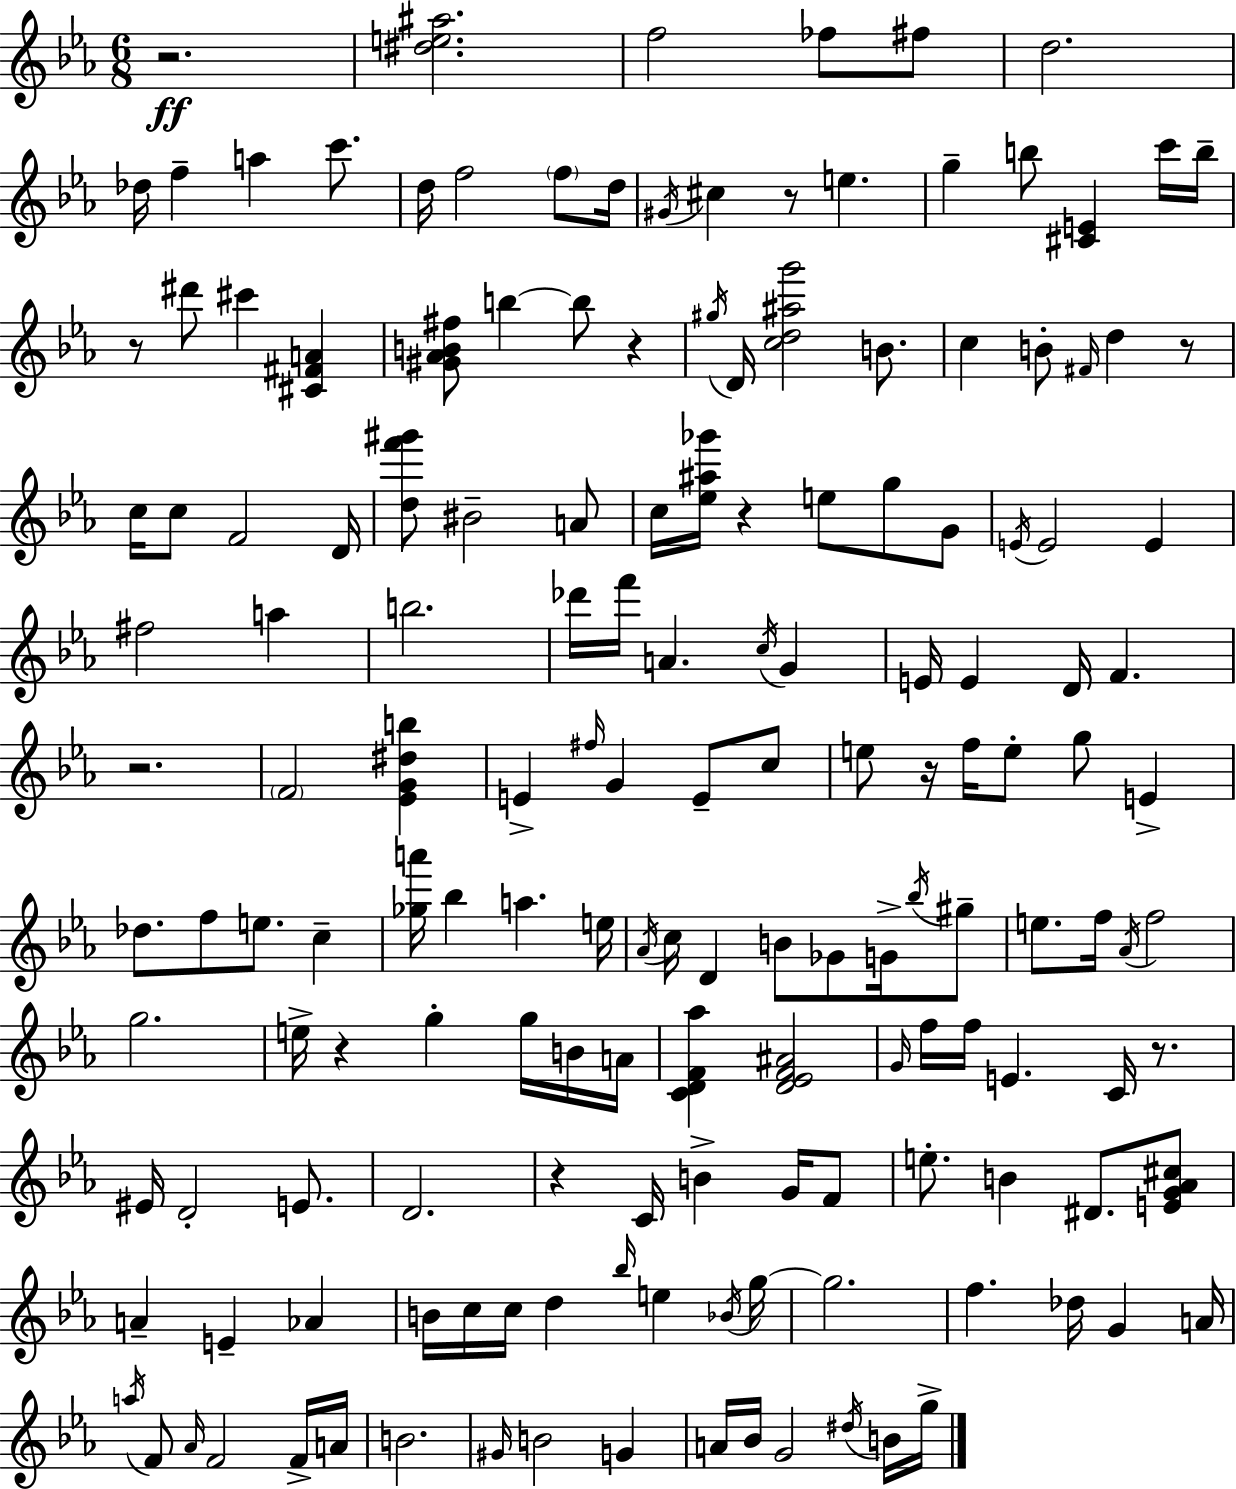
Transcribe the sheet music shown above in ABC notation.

X:1
T:
M:6/8
L:1/8
K:Eb
!ff!z6 | [^d=e^a]6 | f4 _f ^f | d6 |
_d/2 !tenuto!f2 =a2 c'3/2 | d/2 f4 f d/2 | {/^G/2} ^c2 z =e3 | !tenuto!g2 =b [^C=E]2 =c'/2 !tenuto!=b/2 |
z ^d' ^c'2 [^C^F=A]2 | [^GA=B^f] =b2- =b z2 | {/^g/2} D/2 [cd^a=g']4 =B3/2 | c2 .=B {^F/2} d2 z |
c/2 c F4 D/2 | [df'^g'] !tenuto!^B4 =A | c/2 [e^a_g']/2 z2 =e =g =G | {/=E/2} =E4 =E2 |
^f4 =a2 | =b6 | _d'/2 f'/2 =A3 {/c/2} G2 | =E/2 =E2 D/2 F3 |
z6 | F4 [EG^d=b]2 | !accent!=E2 {^f/2} G2 !tenuto!=E c | =e z/2 f/2 .=e g !accent!=E2 |
_d3/2 f =e3/2 !tenuto!c2 | [_g=a']/2 b2 =a3 =e/2 | {/A/2} c/2 D2 =B _G !accent!=G/2 {/_b/2} !tenuto!^g | =e3/2 f/2 {/A/2} f4 |
g6 | !accent!=e/2 z2 .g2 g/2 =B/2 =A/2 | [CDFa]2 [DEF^A]4 | {G/2} f/2 f/2 =E3 C/2 z3/2 |
^E/2 .D4 =E3/2 | D6 | z2 C/2 !accent!=B2 G/2 F | .=e3/2 =B2 ^D3/2 [=EGA^c] |
!tenuto!=A2 !tenuto!=E2 _A2 | =B/2 c/2 c/2 d2 {_b/2} =e2 {/_B/2} g/2- | g6 | f3 _d/2 G2 =A/2 |
{/=a/2} F {_A/2} F4 !accent!F/2 =A/2 | =B6 | {^G/2} =B4 =G2 | =A/2 B/2 G4 {/^d/2} =B/2 !accent!g/2 |]